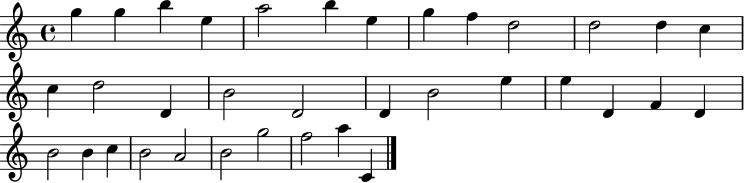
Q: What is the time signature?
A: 4/4